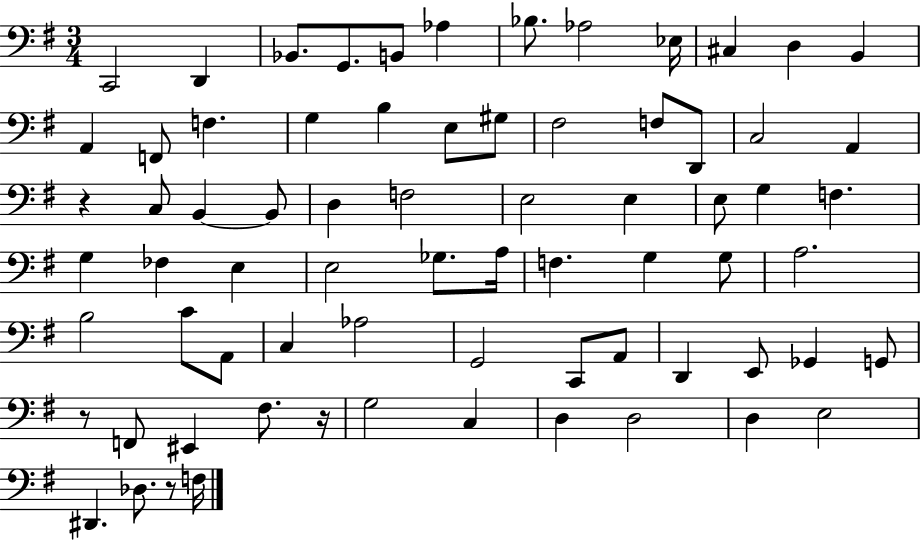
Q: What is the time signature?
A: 3/4